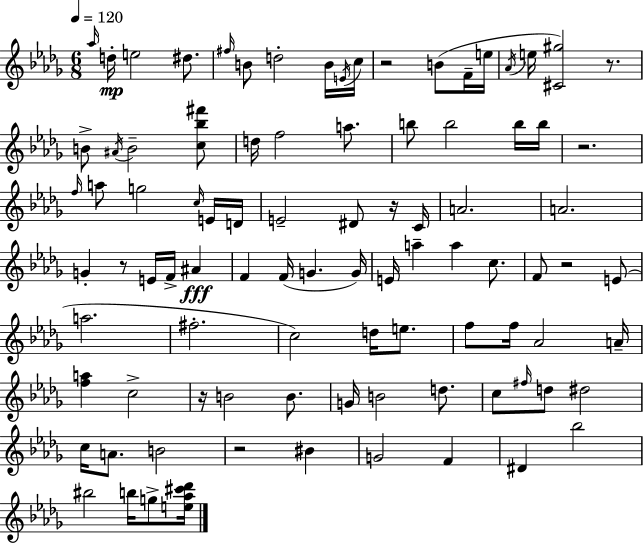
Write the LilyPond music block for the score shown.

{
  \clef treble
  \numericTimeSignature
  \time 6/8
  \key bes \minor
  \tempo 4 = 120
  \grace { aes''16 }\mp d''16-. e''2 dis''8. | \grace { fis''16 } b'8 d''2-. b'16 \acciaccatura { e'16 } c''16 | r2 b'8( f'16-- e''16 | \acciaccatura { aes'16 } e''16 <cis' gis''>2) r8. | \break b'8-> \acciaccatura { ais'16 } b'2-- <c'' bes'' fis'''>8 | d''16 f''2 a''8. | b''8 b''2 b''16 b''16 | r2. | \break \grace { f''16 } a''8 g''2 \grace { c''16 } e'16 d'16 | e'2-- dis'8 r16 c'16 | a'2. | a'2. | \break g'4-. r8 e'16 f'16-> ais'4\fff | f'4 f'16( g'4. g'16) | e'16 a''4-- a''4 c''8. | f'8 r2 e'8( | \break a''2. | fis''2.-. | c''2) d''16 e''8. | f''8 f''16 aes'2 a'16-- | \break <f'' a''>4 c''2-> | r16 b'2 b'8. | g'16 b'2 d''8. | c''8 \grace { fis''16 } d''8 dis''2 | \break c''16 a'8. b'2 | r2 bis'4 | g'2 f'4 | dis'4 bes''2 | \break bis''2 b''16 g''8-> <e'' aes'' cis''' des'''>16 | \bar "|."
}